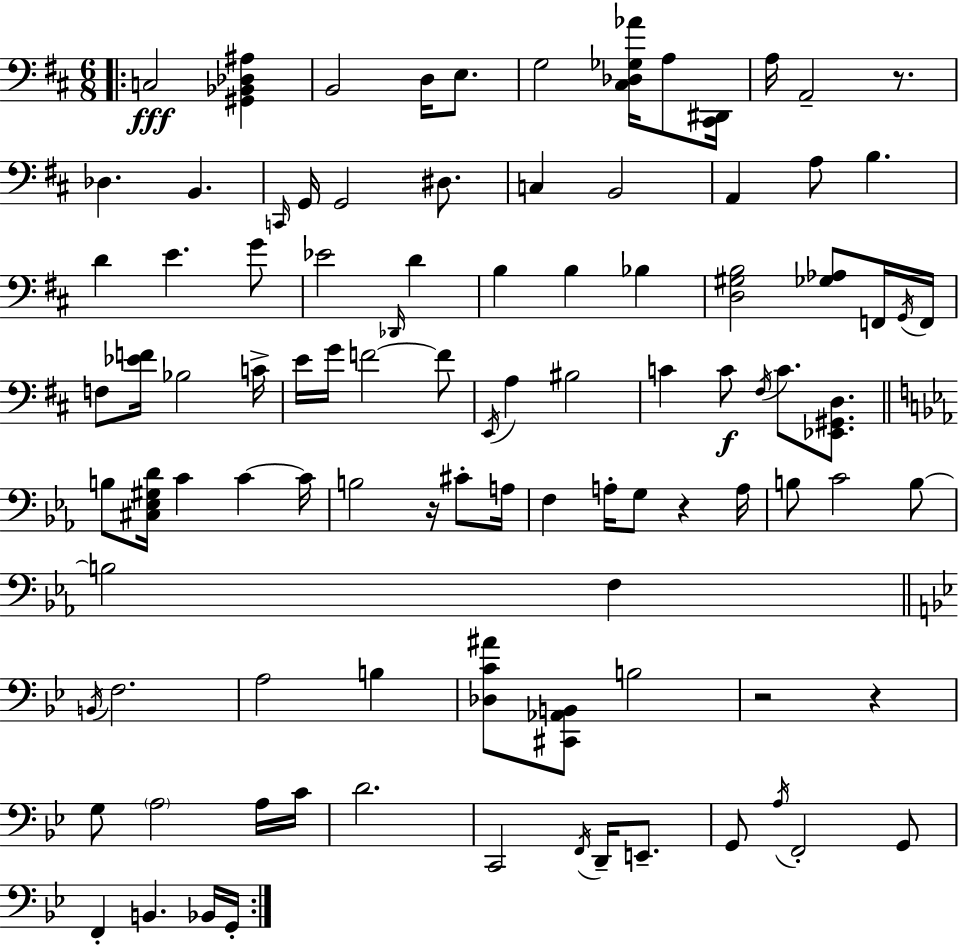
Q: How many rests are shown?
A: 5